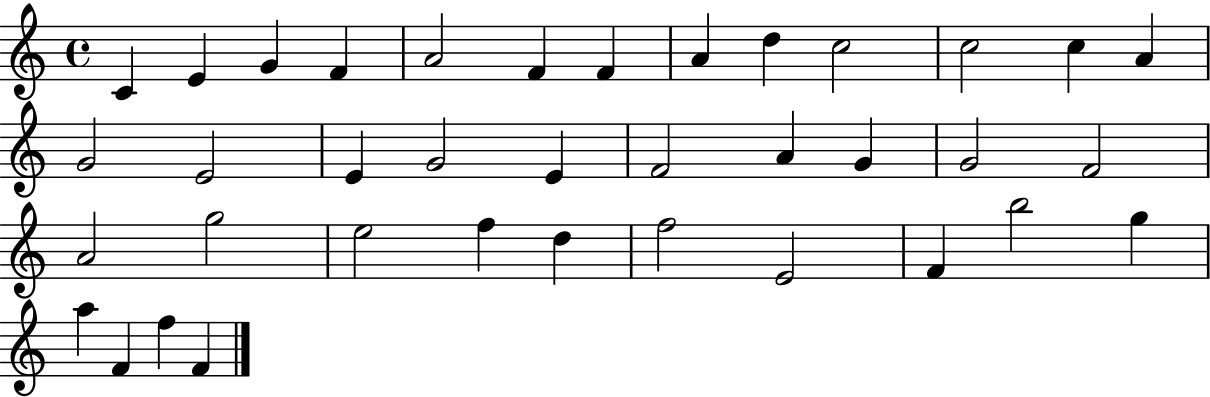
{
  \clef treble
  \time 4/4
  \defaultTimeSignature
  \key c \major
  c'4 e'4 g'4 f'4 | a'2 f'4 f'4 | a'4 d''4 c''2 | c''2 c''4 a'4 | \break g'2 e'2 | e'4 g'2 e'4 | f'2 a'4 g'4 | g'2 f'2 | \break a'2 g''2 | e''2 f''4 d''4 | f''2 e'2 | f'4 b''2 g''4 | \break a''4 f'4 f''4 f'4 | \bar "|."
}